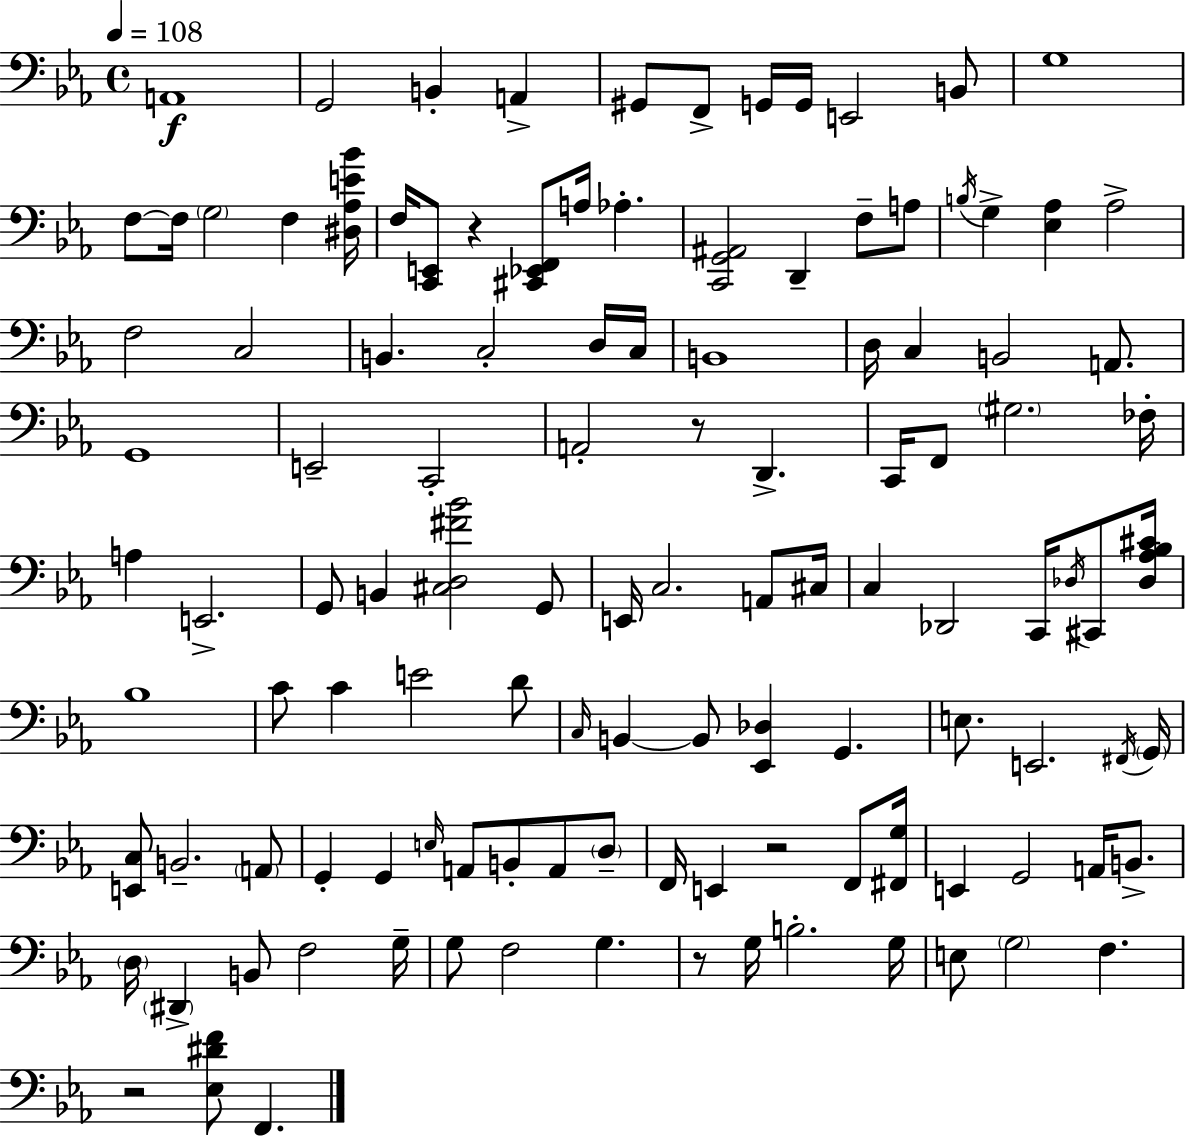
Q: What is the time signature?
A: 4/4